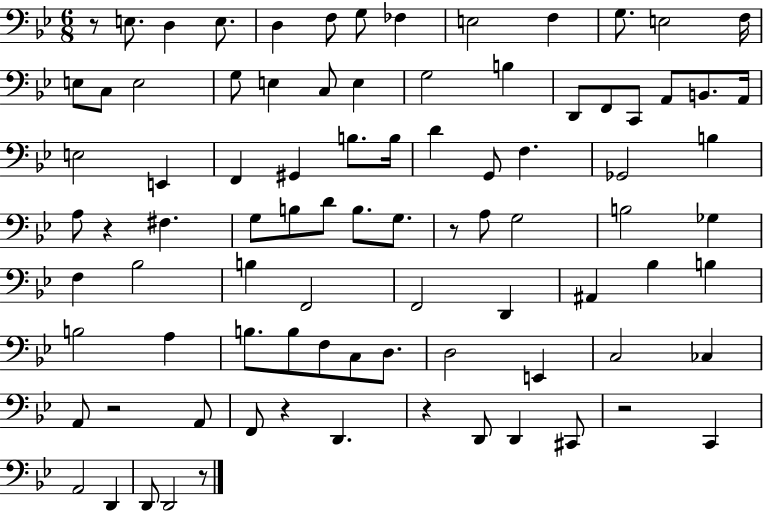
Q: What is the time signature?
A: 6/8